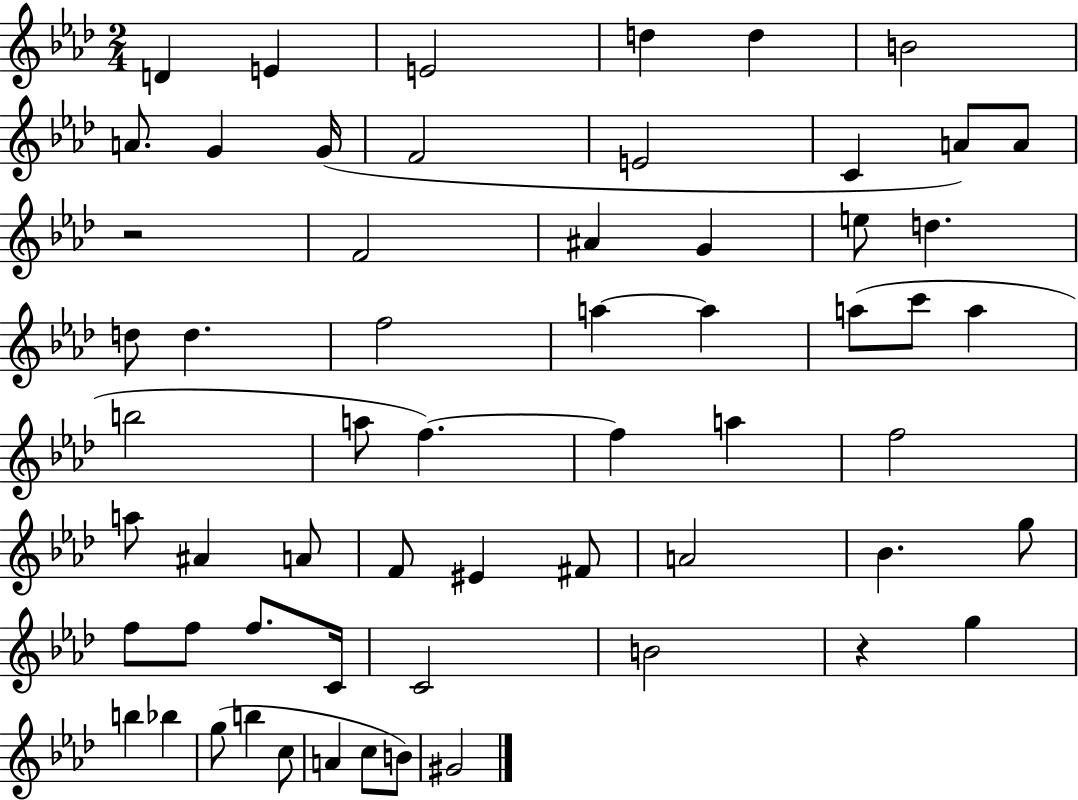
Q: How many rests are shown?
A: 2